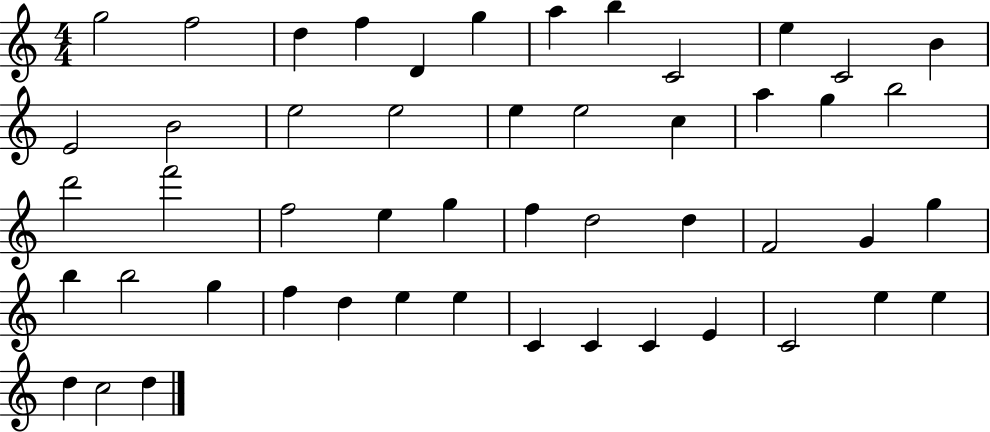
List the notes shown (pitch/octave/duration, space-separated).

G5/h F5/h D5/q F5/q D4/q G5/q A5/q B5/q C4/h E5/q C4/h B4/q E4/h B4/h E5/h E5/h E5/q E5/h C5/q A5/q G5/q B5/h D6/h F6/h F5/h E5/q G5/q F5/q D5/h D5/q F4/h G4/q G5/q B5/q B5/h G5/q F5/q D5/q E5/q E5/q C4/q C4/q C4/q E4/q C4/h E5/q E5/q D5/q C5/h D5/q